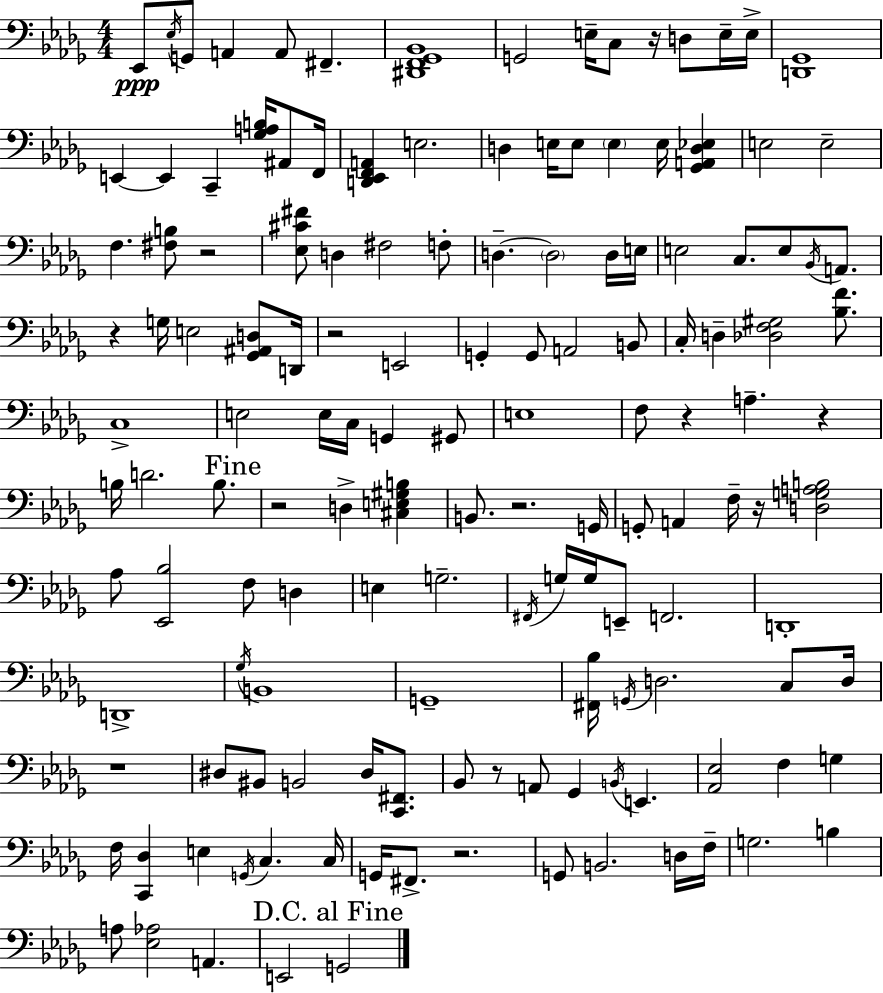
{
  \clef bass
  \numericTimeSignature
  \time 4/4
  \key bes \minor
  ees,8\ppp \acciaccatura { ees16 } g,8 a,4 a,8 fis,4.-- | <dis, f, ges, bes,>1 | g,2 e16-- c8 r16 d8 e16-- e16-> | <d, ges,>1 | \break e,4~ e,4 c,4-- <ges a b>16 ais,8 f,16 | <d, ees, f, a,>4 e2. | d4 e16 e8 \parenthesize e4 e16 <ges, a, d ees>4 | e2 e2-- | \break f4. <fis b>8 r2 | <ees cis' fis'>8 d4 fis2 f8-. | d4.--~ \parenthesize d2 d16 e16 | e2 c8. e8 \acciaccatura { bes,16 } a,8. | \break r4 g16 e2 <ges, ais, d>8 d,16 | r2 e,2 | g,4-. g,8 a,2 b,8 | c16-. d4-- <des f gis>2 <bes f'>8. | \break c1-> | e2 e16 c16 g,4 gis,8 | e1 | f8 r4 a4.-- r4 | \break b16 d'2. b8. | \once \override Score.RehearsalMark.break-visibility = #begin-of-line-invisible \once \override Score.RehearsalMark.self-alignment-X = #RIGHT \mark "Fine" r2 d4-> <cis e gis b>4 | b,8. r2. g,16 | g,8-. a,4 f16-- r16 <d g a b>2 | \break aes8 <ees, bes>2 f8 d4 | e4 g2.-- | \acciaccatura { fis,16 } g16 g16 e,8-- f,2. | d,1-. | \break d,1-> | \acciaccatura { ges16 } b,1 | g,1-- | <fis, bes>16 \acciaccatura { g,16 } d2. c8 d16 | \break r1 | dis8 bis,8 b,2 dis16 <c, fis,>8. | bes,8 r8 a,8 ges,4 \acciaccatura { b,16 } e,4. | <aes, ees>2 f4 g4 | \break f16 <c, des>4 e4 \acciaccatura { g,16 } c4. c16 | g,16 fis,8.-> r2. | g,8 b,2. d16 f16-- | g2. b4 | \break a8 <ees aes>2 a,4. | e,2 g,2 | \once \override Score.RehearsalMark.break-visibility = #begin-of-line-invisible \once \override Score.RehearsalMark.self-alignment-X = #RIGHT \mark "D.C. al Fine" \bar "|."
}